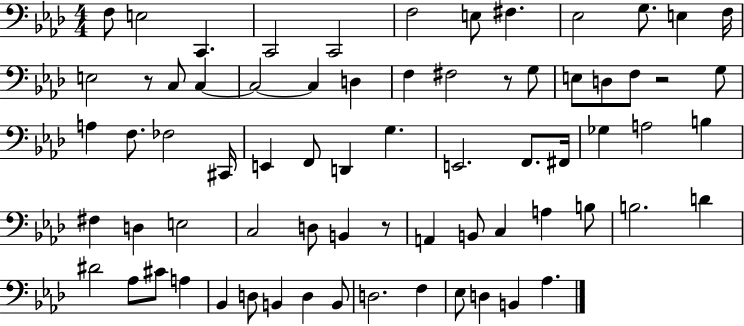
{
  \clef bass
  \numericTimeSignature
  \time 4/4
  \key aes \major
  f8 e2 c,4. | c,2 c,2 | f2 e8 fis4. | ees2 g8. e4 f16 | \break e2 r8 c8 c4~ | c2~ c4 d4 | f4 fis2 r8 g8 | e8 d8 f8 r2 g8 | \break a4 f8. fes2 cis,16 | e,4 f,8 d,4 g4. | e,2. f,8. fis,16 | ges4 a2 b4 | \break fis4 d4 e2 | c2 d8 b,4 r8 | a,4 b,8 c4 a4 b8 | b2. d'4 | \break dis'2 aes8 cis'8 a4 | bes,4 d8 b,4 d4 b,8 | d2. f4 | ees8 d4 b,4 aes4. | \break \bar "|."
}